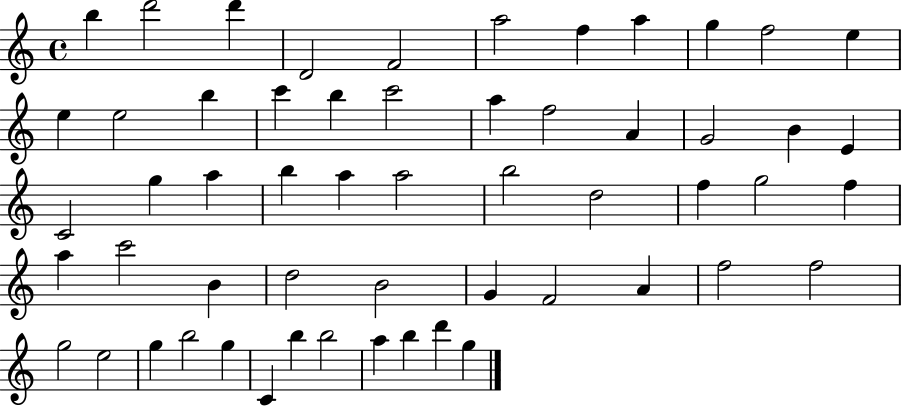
B5/q D6/h D6/q D4/h F4/h A5/h F5/q A5/q G5/q F5/h E5/q E5/q E5/h B5/q C6/q B5/q C6/h A5/q F5/h A4/q G4/h B4/q E4/q C4/h G5/q A5/q B5/q A5/q A5/h B5/h D5/h F5/q G5/h F5/q A5/q C6/h B4/q D5/h B4/h G4/q F4/h A4/q F5/h F5/h G5/h E5/h G5/q B5/h G5/q C4/q B5/q B5/h A5/q B5/q D6/q G5/q